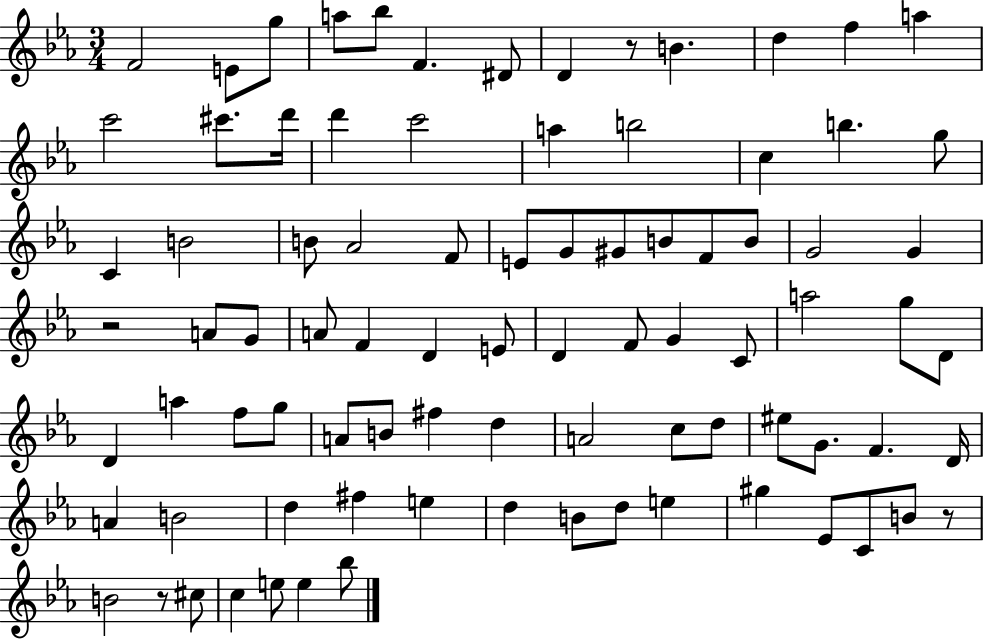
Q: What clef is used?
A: treble